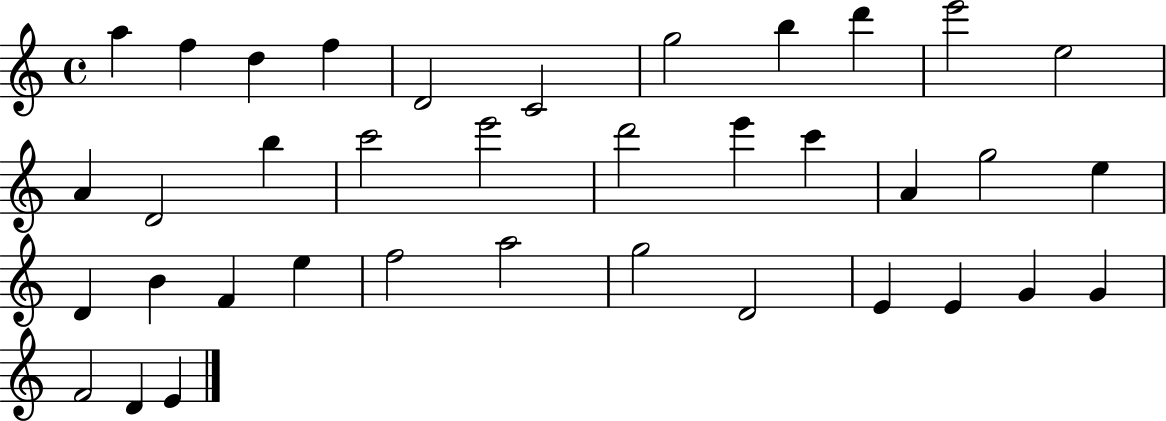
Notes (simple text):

A5/q F5/q D5/q F5/q D4/h C4/h G5/h B5/q D6/q E6/h E5/h A4/q D4/h B5/q C6/h E6/h D6/h E6/q C6/q A4/q G5/h E5/q D4/q B4/q F4/q E5/q F5/h A5/h G5/h D4/h E4/q E4/q G4/q G4/q F4/h D4/q E4/q